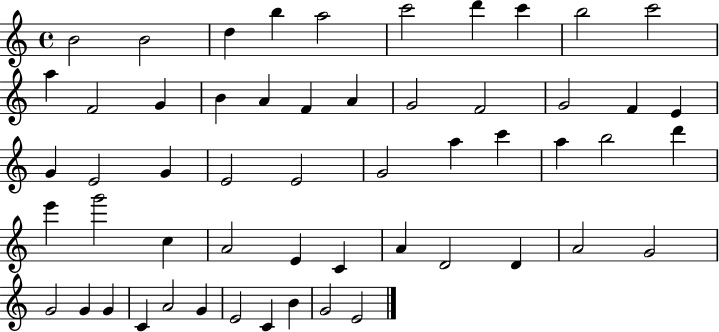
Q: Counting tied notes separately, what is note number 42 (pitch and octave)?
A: D4